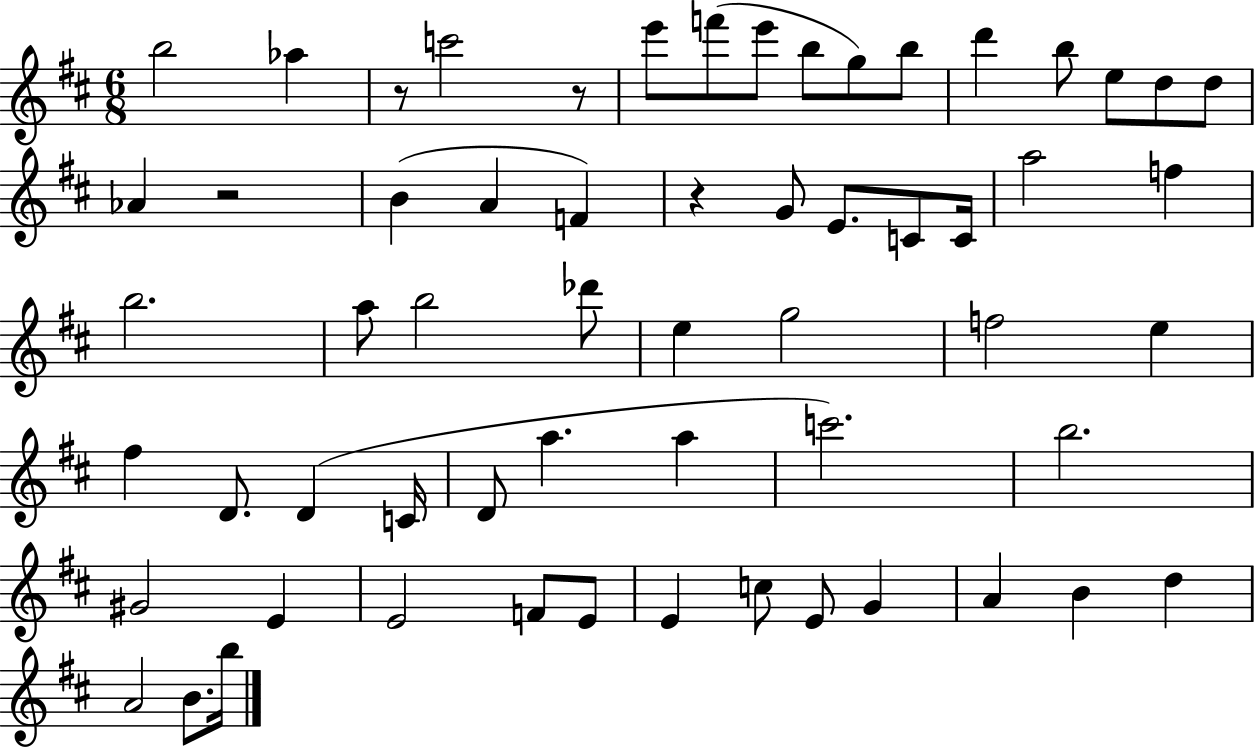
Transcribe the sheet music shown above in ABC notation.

X:1
T:
M:6/8
L:1/8
K:D
b4 _a2 | z =c'4 z | e' (=f' e' b g) b | d'2 b e d d |
_A2 z4 | (B2 A2 =F2) | z2 G E3/2 =C =C/2 | a4 =f2 |
b6 | a b4 _d' | e2 g4 | =f4 e2 |
f2 D3/2 (D2 =C/2 | D a3 a2 | =c'6) | b6 |
^G4 E2 | E4 =F E | E2 =c E G2 | A2 B2 d2 |
A4 B3/2 b/2 |]